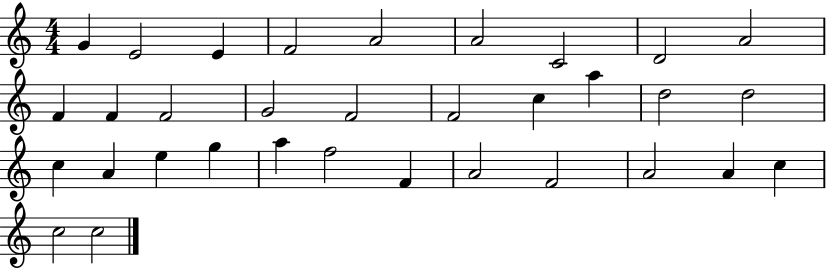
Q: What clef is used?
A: treble